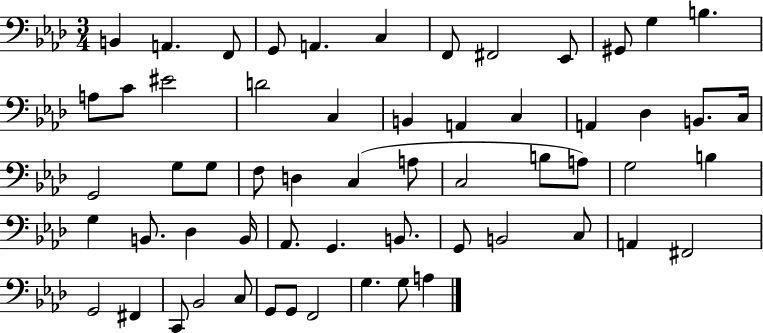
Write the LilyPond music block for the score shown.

{
  \clef bass
  \numericTimeSignature
  \time 3/4
  \key aes \major
  b,4 a,4. f,8 | g,8 a,4. c4 | f,8 fis,2 ees,8 | gis,8 g4 b4. | \break a8 c'8 eis'2 | d'2 c4 | b,4 a,4 c4 | a,4 des4 b,8. c16 | \break g,2 g8 g8 | f8 d4 c4( a8 | c2 b8 a8) | g2 b4 | \break g4 b,8. des4 b,16 | aes,8. g,4. b,8. | g,8 b,2 c8 | a,4 fis,2 | \break g,2 fis,4 | c,8 bes,2 c8 | g,8 g,8 f,2 | g4. g8 a4 | \break \bar "|."
}